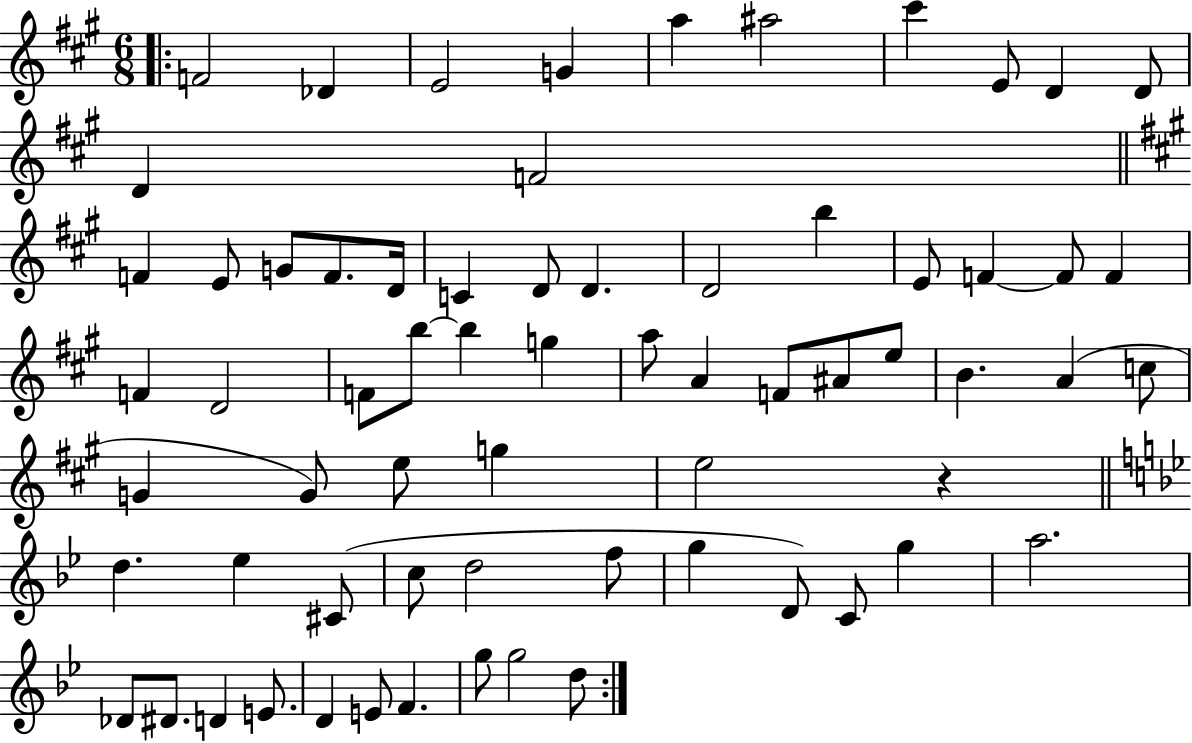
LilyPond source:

{
  \clef treble
  \numericTimeSignature
  \time 6/8
  \key a \major
  \repeat volta 2 { \bar ".|:" f'2 des'4 | e'2 g'4 | a''4 ais''2 | cis'''4 e'8 d'4 d'8 | \break d'4 f'2 | \bar "||" \break \key a \major f'4 e'8 g'8 f'8. d'16 | c'4 d'8 d'4. | d'2 b''4 | e'8 f'4~ f'8 f'4 | \break f'4 d'2 | f'8 b''8~ b''4 g''4 | a''8 a'4 f'8 ais'8 e''8 | b'4. a'4( c''8 | \break g'4 g'8) e''8 g''4 | e''2 r4 | \bar "||" \break \key bes \major d''4. ees''4 cis'8( | c''8 d''2 f''8 | g''4 d'8) c'8 g''4 | a''2. | \break des'8 dis'8. d'4 e'8. | d'4 e'8 f'4. | g''8 g''2 d''8 | }
}